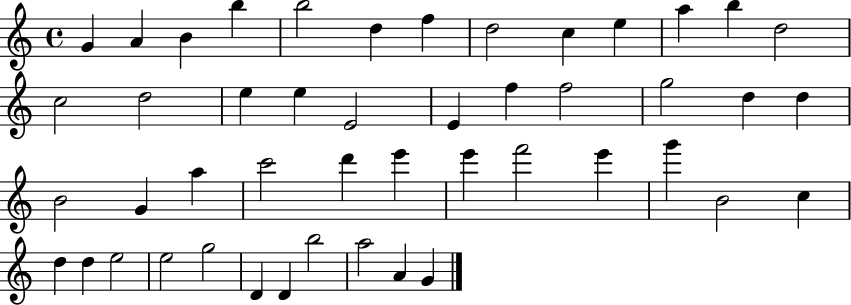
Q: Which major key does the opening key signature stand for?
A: C major